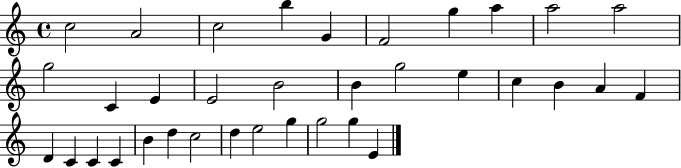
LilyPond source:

{
  \clef treble
  \time 4/4
  \defaultTimeSignature
  \key c \major
  c''2 a'2 | c''2 b''4 g'4 | f'2 g''4 a''4 | a''2 a''2 | \break g''2 c'4 e'4 | e'2 b'2 | b'4 g''2 e''4 | c''4 b'4 a'4 f'4 | \break d'4 c'4 c'4 c'4 | b'4 d''4 c''2 | d''4 e''2 g''4 | g''2 g''4 e'4 | \break \bar "|."
}